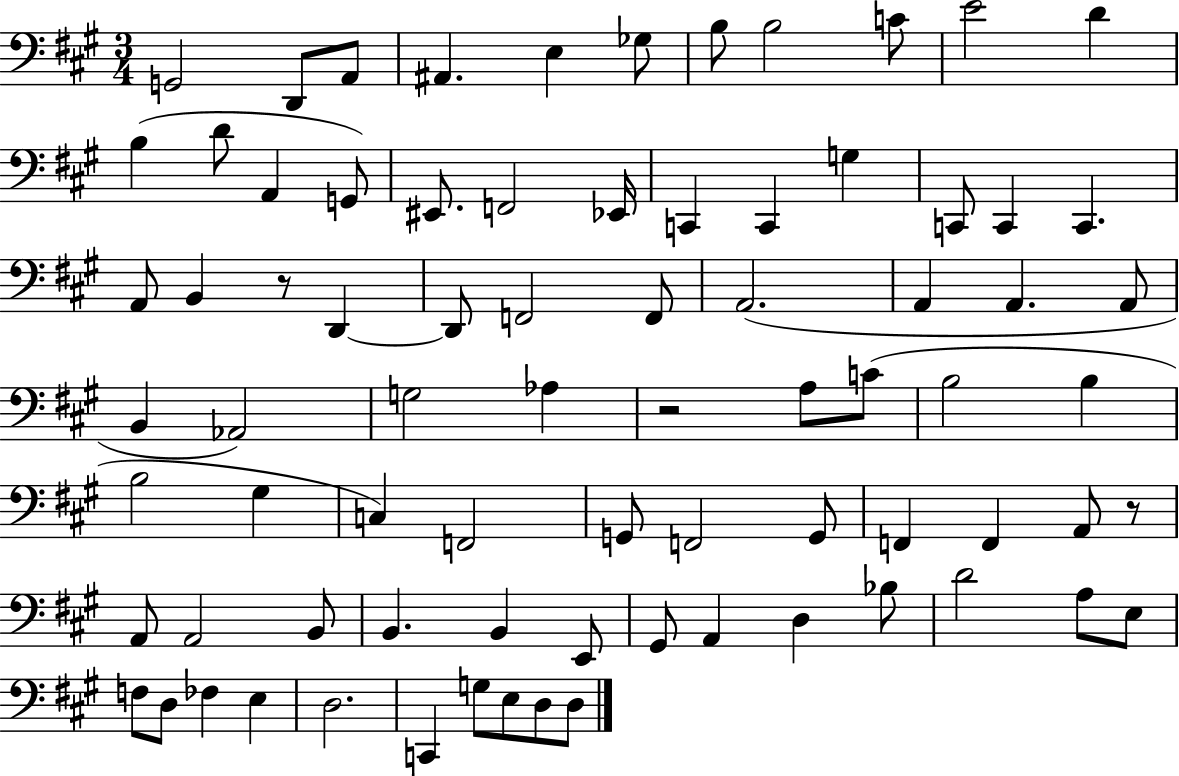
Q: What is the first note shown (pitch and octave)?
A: G2